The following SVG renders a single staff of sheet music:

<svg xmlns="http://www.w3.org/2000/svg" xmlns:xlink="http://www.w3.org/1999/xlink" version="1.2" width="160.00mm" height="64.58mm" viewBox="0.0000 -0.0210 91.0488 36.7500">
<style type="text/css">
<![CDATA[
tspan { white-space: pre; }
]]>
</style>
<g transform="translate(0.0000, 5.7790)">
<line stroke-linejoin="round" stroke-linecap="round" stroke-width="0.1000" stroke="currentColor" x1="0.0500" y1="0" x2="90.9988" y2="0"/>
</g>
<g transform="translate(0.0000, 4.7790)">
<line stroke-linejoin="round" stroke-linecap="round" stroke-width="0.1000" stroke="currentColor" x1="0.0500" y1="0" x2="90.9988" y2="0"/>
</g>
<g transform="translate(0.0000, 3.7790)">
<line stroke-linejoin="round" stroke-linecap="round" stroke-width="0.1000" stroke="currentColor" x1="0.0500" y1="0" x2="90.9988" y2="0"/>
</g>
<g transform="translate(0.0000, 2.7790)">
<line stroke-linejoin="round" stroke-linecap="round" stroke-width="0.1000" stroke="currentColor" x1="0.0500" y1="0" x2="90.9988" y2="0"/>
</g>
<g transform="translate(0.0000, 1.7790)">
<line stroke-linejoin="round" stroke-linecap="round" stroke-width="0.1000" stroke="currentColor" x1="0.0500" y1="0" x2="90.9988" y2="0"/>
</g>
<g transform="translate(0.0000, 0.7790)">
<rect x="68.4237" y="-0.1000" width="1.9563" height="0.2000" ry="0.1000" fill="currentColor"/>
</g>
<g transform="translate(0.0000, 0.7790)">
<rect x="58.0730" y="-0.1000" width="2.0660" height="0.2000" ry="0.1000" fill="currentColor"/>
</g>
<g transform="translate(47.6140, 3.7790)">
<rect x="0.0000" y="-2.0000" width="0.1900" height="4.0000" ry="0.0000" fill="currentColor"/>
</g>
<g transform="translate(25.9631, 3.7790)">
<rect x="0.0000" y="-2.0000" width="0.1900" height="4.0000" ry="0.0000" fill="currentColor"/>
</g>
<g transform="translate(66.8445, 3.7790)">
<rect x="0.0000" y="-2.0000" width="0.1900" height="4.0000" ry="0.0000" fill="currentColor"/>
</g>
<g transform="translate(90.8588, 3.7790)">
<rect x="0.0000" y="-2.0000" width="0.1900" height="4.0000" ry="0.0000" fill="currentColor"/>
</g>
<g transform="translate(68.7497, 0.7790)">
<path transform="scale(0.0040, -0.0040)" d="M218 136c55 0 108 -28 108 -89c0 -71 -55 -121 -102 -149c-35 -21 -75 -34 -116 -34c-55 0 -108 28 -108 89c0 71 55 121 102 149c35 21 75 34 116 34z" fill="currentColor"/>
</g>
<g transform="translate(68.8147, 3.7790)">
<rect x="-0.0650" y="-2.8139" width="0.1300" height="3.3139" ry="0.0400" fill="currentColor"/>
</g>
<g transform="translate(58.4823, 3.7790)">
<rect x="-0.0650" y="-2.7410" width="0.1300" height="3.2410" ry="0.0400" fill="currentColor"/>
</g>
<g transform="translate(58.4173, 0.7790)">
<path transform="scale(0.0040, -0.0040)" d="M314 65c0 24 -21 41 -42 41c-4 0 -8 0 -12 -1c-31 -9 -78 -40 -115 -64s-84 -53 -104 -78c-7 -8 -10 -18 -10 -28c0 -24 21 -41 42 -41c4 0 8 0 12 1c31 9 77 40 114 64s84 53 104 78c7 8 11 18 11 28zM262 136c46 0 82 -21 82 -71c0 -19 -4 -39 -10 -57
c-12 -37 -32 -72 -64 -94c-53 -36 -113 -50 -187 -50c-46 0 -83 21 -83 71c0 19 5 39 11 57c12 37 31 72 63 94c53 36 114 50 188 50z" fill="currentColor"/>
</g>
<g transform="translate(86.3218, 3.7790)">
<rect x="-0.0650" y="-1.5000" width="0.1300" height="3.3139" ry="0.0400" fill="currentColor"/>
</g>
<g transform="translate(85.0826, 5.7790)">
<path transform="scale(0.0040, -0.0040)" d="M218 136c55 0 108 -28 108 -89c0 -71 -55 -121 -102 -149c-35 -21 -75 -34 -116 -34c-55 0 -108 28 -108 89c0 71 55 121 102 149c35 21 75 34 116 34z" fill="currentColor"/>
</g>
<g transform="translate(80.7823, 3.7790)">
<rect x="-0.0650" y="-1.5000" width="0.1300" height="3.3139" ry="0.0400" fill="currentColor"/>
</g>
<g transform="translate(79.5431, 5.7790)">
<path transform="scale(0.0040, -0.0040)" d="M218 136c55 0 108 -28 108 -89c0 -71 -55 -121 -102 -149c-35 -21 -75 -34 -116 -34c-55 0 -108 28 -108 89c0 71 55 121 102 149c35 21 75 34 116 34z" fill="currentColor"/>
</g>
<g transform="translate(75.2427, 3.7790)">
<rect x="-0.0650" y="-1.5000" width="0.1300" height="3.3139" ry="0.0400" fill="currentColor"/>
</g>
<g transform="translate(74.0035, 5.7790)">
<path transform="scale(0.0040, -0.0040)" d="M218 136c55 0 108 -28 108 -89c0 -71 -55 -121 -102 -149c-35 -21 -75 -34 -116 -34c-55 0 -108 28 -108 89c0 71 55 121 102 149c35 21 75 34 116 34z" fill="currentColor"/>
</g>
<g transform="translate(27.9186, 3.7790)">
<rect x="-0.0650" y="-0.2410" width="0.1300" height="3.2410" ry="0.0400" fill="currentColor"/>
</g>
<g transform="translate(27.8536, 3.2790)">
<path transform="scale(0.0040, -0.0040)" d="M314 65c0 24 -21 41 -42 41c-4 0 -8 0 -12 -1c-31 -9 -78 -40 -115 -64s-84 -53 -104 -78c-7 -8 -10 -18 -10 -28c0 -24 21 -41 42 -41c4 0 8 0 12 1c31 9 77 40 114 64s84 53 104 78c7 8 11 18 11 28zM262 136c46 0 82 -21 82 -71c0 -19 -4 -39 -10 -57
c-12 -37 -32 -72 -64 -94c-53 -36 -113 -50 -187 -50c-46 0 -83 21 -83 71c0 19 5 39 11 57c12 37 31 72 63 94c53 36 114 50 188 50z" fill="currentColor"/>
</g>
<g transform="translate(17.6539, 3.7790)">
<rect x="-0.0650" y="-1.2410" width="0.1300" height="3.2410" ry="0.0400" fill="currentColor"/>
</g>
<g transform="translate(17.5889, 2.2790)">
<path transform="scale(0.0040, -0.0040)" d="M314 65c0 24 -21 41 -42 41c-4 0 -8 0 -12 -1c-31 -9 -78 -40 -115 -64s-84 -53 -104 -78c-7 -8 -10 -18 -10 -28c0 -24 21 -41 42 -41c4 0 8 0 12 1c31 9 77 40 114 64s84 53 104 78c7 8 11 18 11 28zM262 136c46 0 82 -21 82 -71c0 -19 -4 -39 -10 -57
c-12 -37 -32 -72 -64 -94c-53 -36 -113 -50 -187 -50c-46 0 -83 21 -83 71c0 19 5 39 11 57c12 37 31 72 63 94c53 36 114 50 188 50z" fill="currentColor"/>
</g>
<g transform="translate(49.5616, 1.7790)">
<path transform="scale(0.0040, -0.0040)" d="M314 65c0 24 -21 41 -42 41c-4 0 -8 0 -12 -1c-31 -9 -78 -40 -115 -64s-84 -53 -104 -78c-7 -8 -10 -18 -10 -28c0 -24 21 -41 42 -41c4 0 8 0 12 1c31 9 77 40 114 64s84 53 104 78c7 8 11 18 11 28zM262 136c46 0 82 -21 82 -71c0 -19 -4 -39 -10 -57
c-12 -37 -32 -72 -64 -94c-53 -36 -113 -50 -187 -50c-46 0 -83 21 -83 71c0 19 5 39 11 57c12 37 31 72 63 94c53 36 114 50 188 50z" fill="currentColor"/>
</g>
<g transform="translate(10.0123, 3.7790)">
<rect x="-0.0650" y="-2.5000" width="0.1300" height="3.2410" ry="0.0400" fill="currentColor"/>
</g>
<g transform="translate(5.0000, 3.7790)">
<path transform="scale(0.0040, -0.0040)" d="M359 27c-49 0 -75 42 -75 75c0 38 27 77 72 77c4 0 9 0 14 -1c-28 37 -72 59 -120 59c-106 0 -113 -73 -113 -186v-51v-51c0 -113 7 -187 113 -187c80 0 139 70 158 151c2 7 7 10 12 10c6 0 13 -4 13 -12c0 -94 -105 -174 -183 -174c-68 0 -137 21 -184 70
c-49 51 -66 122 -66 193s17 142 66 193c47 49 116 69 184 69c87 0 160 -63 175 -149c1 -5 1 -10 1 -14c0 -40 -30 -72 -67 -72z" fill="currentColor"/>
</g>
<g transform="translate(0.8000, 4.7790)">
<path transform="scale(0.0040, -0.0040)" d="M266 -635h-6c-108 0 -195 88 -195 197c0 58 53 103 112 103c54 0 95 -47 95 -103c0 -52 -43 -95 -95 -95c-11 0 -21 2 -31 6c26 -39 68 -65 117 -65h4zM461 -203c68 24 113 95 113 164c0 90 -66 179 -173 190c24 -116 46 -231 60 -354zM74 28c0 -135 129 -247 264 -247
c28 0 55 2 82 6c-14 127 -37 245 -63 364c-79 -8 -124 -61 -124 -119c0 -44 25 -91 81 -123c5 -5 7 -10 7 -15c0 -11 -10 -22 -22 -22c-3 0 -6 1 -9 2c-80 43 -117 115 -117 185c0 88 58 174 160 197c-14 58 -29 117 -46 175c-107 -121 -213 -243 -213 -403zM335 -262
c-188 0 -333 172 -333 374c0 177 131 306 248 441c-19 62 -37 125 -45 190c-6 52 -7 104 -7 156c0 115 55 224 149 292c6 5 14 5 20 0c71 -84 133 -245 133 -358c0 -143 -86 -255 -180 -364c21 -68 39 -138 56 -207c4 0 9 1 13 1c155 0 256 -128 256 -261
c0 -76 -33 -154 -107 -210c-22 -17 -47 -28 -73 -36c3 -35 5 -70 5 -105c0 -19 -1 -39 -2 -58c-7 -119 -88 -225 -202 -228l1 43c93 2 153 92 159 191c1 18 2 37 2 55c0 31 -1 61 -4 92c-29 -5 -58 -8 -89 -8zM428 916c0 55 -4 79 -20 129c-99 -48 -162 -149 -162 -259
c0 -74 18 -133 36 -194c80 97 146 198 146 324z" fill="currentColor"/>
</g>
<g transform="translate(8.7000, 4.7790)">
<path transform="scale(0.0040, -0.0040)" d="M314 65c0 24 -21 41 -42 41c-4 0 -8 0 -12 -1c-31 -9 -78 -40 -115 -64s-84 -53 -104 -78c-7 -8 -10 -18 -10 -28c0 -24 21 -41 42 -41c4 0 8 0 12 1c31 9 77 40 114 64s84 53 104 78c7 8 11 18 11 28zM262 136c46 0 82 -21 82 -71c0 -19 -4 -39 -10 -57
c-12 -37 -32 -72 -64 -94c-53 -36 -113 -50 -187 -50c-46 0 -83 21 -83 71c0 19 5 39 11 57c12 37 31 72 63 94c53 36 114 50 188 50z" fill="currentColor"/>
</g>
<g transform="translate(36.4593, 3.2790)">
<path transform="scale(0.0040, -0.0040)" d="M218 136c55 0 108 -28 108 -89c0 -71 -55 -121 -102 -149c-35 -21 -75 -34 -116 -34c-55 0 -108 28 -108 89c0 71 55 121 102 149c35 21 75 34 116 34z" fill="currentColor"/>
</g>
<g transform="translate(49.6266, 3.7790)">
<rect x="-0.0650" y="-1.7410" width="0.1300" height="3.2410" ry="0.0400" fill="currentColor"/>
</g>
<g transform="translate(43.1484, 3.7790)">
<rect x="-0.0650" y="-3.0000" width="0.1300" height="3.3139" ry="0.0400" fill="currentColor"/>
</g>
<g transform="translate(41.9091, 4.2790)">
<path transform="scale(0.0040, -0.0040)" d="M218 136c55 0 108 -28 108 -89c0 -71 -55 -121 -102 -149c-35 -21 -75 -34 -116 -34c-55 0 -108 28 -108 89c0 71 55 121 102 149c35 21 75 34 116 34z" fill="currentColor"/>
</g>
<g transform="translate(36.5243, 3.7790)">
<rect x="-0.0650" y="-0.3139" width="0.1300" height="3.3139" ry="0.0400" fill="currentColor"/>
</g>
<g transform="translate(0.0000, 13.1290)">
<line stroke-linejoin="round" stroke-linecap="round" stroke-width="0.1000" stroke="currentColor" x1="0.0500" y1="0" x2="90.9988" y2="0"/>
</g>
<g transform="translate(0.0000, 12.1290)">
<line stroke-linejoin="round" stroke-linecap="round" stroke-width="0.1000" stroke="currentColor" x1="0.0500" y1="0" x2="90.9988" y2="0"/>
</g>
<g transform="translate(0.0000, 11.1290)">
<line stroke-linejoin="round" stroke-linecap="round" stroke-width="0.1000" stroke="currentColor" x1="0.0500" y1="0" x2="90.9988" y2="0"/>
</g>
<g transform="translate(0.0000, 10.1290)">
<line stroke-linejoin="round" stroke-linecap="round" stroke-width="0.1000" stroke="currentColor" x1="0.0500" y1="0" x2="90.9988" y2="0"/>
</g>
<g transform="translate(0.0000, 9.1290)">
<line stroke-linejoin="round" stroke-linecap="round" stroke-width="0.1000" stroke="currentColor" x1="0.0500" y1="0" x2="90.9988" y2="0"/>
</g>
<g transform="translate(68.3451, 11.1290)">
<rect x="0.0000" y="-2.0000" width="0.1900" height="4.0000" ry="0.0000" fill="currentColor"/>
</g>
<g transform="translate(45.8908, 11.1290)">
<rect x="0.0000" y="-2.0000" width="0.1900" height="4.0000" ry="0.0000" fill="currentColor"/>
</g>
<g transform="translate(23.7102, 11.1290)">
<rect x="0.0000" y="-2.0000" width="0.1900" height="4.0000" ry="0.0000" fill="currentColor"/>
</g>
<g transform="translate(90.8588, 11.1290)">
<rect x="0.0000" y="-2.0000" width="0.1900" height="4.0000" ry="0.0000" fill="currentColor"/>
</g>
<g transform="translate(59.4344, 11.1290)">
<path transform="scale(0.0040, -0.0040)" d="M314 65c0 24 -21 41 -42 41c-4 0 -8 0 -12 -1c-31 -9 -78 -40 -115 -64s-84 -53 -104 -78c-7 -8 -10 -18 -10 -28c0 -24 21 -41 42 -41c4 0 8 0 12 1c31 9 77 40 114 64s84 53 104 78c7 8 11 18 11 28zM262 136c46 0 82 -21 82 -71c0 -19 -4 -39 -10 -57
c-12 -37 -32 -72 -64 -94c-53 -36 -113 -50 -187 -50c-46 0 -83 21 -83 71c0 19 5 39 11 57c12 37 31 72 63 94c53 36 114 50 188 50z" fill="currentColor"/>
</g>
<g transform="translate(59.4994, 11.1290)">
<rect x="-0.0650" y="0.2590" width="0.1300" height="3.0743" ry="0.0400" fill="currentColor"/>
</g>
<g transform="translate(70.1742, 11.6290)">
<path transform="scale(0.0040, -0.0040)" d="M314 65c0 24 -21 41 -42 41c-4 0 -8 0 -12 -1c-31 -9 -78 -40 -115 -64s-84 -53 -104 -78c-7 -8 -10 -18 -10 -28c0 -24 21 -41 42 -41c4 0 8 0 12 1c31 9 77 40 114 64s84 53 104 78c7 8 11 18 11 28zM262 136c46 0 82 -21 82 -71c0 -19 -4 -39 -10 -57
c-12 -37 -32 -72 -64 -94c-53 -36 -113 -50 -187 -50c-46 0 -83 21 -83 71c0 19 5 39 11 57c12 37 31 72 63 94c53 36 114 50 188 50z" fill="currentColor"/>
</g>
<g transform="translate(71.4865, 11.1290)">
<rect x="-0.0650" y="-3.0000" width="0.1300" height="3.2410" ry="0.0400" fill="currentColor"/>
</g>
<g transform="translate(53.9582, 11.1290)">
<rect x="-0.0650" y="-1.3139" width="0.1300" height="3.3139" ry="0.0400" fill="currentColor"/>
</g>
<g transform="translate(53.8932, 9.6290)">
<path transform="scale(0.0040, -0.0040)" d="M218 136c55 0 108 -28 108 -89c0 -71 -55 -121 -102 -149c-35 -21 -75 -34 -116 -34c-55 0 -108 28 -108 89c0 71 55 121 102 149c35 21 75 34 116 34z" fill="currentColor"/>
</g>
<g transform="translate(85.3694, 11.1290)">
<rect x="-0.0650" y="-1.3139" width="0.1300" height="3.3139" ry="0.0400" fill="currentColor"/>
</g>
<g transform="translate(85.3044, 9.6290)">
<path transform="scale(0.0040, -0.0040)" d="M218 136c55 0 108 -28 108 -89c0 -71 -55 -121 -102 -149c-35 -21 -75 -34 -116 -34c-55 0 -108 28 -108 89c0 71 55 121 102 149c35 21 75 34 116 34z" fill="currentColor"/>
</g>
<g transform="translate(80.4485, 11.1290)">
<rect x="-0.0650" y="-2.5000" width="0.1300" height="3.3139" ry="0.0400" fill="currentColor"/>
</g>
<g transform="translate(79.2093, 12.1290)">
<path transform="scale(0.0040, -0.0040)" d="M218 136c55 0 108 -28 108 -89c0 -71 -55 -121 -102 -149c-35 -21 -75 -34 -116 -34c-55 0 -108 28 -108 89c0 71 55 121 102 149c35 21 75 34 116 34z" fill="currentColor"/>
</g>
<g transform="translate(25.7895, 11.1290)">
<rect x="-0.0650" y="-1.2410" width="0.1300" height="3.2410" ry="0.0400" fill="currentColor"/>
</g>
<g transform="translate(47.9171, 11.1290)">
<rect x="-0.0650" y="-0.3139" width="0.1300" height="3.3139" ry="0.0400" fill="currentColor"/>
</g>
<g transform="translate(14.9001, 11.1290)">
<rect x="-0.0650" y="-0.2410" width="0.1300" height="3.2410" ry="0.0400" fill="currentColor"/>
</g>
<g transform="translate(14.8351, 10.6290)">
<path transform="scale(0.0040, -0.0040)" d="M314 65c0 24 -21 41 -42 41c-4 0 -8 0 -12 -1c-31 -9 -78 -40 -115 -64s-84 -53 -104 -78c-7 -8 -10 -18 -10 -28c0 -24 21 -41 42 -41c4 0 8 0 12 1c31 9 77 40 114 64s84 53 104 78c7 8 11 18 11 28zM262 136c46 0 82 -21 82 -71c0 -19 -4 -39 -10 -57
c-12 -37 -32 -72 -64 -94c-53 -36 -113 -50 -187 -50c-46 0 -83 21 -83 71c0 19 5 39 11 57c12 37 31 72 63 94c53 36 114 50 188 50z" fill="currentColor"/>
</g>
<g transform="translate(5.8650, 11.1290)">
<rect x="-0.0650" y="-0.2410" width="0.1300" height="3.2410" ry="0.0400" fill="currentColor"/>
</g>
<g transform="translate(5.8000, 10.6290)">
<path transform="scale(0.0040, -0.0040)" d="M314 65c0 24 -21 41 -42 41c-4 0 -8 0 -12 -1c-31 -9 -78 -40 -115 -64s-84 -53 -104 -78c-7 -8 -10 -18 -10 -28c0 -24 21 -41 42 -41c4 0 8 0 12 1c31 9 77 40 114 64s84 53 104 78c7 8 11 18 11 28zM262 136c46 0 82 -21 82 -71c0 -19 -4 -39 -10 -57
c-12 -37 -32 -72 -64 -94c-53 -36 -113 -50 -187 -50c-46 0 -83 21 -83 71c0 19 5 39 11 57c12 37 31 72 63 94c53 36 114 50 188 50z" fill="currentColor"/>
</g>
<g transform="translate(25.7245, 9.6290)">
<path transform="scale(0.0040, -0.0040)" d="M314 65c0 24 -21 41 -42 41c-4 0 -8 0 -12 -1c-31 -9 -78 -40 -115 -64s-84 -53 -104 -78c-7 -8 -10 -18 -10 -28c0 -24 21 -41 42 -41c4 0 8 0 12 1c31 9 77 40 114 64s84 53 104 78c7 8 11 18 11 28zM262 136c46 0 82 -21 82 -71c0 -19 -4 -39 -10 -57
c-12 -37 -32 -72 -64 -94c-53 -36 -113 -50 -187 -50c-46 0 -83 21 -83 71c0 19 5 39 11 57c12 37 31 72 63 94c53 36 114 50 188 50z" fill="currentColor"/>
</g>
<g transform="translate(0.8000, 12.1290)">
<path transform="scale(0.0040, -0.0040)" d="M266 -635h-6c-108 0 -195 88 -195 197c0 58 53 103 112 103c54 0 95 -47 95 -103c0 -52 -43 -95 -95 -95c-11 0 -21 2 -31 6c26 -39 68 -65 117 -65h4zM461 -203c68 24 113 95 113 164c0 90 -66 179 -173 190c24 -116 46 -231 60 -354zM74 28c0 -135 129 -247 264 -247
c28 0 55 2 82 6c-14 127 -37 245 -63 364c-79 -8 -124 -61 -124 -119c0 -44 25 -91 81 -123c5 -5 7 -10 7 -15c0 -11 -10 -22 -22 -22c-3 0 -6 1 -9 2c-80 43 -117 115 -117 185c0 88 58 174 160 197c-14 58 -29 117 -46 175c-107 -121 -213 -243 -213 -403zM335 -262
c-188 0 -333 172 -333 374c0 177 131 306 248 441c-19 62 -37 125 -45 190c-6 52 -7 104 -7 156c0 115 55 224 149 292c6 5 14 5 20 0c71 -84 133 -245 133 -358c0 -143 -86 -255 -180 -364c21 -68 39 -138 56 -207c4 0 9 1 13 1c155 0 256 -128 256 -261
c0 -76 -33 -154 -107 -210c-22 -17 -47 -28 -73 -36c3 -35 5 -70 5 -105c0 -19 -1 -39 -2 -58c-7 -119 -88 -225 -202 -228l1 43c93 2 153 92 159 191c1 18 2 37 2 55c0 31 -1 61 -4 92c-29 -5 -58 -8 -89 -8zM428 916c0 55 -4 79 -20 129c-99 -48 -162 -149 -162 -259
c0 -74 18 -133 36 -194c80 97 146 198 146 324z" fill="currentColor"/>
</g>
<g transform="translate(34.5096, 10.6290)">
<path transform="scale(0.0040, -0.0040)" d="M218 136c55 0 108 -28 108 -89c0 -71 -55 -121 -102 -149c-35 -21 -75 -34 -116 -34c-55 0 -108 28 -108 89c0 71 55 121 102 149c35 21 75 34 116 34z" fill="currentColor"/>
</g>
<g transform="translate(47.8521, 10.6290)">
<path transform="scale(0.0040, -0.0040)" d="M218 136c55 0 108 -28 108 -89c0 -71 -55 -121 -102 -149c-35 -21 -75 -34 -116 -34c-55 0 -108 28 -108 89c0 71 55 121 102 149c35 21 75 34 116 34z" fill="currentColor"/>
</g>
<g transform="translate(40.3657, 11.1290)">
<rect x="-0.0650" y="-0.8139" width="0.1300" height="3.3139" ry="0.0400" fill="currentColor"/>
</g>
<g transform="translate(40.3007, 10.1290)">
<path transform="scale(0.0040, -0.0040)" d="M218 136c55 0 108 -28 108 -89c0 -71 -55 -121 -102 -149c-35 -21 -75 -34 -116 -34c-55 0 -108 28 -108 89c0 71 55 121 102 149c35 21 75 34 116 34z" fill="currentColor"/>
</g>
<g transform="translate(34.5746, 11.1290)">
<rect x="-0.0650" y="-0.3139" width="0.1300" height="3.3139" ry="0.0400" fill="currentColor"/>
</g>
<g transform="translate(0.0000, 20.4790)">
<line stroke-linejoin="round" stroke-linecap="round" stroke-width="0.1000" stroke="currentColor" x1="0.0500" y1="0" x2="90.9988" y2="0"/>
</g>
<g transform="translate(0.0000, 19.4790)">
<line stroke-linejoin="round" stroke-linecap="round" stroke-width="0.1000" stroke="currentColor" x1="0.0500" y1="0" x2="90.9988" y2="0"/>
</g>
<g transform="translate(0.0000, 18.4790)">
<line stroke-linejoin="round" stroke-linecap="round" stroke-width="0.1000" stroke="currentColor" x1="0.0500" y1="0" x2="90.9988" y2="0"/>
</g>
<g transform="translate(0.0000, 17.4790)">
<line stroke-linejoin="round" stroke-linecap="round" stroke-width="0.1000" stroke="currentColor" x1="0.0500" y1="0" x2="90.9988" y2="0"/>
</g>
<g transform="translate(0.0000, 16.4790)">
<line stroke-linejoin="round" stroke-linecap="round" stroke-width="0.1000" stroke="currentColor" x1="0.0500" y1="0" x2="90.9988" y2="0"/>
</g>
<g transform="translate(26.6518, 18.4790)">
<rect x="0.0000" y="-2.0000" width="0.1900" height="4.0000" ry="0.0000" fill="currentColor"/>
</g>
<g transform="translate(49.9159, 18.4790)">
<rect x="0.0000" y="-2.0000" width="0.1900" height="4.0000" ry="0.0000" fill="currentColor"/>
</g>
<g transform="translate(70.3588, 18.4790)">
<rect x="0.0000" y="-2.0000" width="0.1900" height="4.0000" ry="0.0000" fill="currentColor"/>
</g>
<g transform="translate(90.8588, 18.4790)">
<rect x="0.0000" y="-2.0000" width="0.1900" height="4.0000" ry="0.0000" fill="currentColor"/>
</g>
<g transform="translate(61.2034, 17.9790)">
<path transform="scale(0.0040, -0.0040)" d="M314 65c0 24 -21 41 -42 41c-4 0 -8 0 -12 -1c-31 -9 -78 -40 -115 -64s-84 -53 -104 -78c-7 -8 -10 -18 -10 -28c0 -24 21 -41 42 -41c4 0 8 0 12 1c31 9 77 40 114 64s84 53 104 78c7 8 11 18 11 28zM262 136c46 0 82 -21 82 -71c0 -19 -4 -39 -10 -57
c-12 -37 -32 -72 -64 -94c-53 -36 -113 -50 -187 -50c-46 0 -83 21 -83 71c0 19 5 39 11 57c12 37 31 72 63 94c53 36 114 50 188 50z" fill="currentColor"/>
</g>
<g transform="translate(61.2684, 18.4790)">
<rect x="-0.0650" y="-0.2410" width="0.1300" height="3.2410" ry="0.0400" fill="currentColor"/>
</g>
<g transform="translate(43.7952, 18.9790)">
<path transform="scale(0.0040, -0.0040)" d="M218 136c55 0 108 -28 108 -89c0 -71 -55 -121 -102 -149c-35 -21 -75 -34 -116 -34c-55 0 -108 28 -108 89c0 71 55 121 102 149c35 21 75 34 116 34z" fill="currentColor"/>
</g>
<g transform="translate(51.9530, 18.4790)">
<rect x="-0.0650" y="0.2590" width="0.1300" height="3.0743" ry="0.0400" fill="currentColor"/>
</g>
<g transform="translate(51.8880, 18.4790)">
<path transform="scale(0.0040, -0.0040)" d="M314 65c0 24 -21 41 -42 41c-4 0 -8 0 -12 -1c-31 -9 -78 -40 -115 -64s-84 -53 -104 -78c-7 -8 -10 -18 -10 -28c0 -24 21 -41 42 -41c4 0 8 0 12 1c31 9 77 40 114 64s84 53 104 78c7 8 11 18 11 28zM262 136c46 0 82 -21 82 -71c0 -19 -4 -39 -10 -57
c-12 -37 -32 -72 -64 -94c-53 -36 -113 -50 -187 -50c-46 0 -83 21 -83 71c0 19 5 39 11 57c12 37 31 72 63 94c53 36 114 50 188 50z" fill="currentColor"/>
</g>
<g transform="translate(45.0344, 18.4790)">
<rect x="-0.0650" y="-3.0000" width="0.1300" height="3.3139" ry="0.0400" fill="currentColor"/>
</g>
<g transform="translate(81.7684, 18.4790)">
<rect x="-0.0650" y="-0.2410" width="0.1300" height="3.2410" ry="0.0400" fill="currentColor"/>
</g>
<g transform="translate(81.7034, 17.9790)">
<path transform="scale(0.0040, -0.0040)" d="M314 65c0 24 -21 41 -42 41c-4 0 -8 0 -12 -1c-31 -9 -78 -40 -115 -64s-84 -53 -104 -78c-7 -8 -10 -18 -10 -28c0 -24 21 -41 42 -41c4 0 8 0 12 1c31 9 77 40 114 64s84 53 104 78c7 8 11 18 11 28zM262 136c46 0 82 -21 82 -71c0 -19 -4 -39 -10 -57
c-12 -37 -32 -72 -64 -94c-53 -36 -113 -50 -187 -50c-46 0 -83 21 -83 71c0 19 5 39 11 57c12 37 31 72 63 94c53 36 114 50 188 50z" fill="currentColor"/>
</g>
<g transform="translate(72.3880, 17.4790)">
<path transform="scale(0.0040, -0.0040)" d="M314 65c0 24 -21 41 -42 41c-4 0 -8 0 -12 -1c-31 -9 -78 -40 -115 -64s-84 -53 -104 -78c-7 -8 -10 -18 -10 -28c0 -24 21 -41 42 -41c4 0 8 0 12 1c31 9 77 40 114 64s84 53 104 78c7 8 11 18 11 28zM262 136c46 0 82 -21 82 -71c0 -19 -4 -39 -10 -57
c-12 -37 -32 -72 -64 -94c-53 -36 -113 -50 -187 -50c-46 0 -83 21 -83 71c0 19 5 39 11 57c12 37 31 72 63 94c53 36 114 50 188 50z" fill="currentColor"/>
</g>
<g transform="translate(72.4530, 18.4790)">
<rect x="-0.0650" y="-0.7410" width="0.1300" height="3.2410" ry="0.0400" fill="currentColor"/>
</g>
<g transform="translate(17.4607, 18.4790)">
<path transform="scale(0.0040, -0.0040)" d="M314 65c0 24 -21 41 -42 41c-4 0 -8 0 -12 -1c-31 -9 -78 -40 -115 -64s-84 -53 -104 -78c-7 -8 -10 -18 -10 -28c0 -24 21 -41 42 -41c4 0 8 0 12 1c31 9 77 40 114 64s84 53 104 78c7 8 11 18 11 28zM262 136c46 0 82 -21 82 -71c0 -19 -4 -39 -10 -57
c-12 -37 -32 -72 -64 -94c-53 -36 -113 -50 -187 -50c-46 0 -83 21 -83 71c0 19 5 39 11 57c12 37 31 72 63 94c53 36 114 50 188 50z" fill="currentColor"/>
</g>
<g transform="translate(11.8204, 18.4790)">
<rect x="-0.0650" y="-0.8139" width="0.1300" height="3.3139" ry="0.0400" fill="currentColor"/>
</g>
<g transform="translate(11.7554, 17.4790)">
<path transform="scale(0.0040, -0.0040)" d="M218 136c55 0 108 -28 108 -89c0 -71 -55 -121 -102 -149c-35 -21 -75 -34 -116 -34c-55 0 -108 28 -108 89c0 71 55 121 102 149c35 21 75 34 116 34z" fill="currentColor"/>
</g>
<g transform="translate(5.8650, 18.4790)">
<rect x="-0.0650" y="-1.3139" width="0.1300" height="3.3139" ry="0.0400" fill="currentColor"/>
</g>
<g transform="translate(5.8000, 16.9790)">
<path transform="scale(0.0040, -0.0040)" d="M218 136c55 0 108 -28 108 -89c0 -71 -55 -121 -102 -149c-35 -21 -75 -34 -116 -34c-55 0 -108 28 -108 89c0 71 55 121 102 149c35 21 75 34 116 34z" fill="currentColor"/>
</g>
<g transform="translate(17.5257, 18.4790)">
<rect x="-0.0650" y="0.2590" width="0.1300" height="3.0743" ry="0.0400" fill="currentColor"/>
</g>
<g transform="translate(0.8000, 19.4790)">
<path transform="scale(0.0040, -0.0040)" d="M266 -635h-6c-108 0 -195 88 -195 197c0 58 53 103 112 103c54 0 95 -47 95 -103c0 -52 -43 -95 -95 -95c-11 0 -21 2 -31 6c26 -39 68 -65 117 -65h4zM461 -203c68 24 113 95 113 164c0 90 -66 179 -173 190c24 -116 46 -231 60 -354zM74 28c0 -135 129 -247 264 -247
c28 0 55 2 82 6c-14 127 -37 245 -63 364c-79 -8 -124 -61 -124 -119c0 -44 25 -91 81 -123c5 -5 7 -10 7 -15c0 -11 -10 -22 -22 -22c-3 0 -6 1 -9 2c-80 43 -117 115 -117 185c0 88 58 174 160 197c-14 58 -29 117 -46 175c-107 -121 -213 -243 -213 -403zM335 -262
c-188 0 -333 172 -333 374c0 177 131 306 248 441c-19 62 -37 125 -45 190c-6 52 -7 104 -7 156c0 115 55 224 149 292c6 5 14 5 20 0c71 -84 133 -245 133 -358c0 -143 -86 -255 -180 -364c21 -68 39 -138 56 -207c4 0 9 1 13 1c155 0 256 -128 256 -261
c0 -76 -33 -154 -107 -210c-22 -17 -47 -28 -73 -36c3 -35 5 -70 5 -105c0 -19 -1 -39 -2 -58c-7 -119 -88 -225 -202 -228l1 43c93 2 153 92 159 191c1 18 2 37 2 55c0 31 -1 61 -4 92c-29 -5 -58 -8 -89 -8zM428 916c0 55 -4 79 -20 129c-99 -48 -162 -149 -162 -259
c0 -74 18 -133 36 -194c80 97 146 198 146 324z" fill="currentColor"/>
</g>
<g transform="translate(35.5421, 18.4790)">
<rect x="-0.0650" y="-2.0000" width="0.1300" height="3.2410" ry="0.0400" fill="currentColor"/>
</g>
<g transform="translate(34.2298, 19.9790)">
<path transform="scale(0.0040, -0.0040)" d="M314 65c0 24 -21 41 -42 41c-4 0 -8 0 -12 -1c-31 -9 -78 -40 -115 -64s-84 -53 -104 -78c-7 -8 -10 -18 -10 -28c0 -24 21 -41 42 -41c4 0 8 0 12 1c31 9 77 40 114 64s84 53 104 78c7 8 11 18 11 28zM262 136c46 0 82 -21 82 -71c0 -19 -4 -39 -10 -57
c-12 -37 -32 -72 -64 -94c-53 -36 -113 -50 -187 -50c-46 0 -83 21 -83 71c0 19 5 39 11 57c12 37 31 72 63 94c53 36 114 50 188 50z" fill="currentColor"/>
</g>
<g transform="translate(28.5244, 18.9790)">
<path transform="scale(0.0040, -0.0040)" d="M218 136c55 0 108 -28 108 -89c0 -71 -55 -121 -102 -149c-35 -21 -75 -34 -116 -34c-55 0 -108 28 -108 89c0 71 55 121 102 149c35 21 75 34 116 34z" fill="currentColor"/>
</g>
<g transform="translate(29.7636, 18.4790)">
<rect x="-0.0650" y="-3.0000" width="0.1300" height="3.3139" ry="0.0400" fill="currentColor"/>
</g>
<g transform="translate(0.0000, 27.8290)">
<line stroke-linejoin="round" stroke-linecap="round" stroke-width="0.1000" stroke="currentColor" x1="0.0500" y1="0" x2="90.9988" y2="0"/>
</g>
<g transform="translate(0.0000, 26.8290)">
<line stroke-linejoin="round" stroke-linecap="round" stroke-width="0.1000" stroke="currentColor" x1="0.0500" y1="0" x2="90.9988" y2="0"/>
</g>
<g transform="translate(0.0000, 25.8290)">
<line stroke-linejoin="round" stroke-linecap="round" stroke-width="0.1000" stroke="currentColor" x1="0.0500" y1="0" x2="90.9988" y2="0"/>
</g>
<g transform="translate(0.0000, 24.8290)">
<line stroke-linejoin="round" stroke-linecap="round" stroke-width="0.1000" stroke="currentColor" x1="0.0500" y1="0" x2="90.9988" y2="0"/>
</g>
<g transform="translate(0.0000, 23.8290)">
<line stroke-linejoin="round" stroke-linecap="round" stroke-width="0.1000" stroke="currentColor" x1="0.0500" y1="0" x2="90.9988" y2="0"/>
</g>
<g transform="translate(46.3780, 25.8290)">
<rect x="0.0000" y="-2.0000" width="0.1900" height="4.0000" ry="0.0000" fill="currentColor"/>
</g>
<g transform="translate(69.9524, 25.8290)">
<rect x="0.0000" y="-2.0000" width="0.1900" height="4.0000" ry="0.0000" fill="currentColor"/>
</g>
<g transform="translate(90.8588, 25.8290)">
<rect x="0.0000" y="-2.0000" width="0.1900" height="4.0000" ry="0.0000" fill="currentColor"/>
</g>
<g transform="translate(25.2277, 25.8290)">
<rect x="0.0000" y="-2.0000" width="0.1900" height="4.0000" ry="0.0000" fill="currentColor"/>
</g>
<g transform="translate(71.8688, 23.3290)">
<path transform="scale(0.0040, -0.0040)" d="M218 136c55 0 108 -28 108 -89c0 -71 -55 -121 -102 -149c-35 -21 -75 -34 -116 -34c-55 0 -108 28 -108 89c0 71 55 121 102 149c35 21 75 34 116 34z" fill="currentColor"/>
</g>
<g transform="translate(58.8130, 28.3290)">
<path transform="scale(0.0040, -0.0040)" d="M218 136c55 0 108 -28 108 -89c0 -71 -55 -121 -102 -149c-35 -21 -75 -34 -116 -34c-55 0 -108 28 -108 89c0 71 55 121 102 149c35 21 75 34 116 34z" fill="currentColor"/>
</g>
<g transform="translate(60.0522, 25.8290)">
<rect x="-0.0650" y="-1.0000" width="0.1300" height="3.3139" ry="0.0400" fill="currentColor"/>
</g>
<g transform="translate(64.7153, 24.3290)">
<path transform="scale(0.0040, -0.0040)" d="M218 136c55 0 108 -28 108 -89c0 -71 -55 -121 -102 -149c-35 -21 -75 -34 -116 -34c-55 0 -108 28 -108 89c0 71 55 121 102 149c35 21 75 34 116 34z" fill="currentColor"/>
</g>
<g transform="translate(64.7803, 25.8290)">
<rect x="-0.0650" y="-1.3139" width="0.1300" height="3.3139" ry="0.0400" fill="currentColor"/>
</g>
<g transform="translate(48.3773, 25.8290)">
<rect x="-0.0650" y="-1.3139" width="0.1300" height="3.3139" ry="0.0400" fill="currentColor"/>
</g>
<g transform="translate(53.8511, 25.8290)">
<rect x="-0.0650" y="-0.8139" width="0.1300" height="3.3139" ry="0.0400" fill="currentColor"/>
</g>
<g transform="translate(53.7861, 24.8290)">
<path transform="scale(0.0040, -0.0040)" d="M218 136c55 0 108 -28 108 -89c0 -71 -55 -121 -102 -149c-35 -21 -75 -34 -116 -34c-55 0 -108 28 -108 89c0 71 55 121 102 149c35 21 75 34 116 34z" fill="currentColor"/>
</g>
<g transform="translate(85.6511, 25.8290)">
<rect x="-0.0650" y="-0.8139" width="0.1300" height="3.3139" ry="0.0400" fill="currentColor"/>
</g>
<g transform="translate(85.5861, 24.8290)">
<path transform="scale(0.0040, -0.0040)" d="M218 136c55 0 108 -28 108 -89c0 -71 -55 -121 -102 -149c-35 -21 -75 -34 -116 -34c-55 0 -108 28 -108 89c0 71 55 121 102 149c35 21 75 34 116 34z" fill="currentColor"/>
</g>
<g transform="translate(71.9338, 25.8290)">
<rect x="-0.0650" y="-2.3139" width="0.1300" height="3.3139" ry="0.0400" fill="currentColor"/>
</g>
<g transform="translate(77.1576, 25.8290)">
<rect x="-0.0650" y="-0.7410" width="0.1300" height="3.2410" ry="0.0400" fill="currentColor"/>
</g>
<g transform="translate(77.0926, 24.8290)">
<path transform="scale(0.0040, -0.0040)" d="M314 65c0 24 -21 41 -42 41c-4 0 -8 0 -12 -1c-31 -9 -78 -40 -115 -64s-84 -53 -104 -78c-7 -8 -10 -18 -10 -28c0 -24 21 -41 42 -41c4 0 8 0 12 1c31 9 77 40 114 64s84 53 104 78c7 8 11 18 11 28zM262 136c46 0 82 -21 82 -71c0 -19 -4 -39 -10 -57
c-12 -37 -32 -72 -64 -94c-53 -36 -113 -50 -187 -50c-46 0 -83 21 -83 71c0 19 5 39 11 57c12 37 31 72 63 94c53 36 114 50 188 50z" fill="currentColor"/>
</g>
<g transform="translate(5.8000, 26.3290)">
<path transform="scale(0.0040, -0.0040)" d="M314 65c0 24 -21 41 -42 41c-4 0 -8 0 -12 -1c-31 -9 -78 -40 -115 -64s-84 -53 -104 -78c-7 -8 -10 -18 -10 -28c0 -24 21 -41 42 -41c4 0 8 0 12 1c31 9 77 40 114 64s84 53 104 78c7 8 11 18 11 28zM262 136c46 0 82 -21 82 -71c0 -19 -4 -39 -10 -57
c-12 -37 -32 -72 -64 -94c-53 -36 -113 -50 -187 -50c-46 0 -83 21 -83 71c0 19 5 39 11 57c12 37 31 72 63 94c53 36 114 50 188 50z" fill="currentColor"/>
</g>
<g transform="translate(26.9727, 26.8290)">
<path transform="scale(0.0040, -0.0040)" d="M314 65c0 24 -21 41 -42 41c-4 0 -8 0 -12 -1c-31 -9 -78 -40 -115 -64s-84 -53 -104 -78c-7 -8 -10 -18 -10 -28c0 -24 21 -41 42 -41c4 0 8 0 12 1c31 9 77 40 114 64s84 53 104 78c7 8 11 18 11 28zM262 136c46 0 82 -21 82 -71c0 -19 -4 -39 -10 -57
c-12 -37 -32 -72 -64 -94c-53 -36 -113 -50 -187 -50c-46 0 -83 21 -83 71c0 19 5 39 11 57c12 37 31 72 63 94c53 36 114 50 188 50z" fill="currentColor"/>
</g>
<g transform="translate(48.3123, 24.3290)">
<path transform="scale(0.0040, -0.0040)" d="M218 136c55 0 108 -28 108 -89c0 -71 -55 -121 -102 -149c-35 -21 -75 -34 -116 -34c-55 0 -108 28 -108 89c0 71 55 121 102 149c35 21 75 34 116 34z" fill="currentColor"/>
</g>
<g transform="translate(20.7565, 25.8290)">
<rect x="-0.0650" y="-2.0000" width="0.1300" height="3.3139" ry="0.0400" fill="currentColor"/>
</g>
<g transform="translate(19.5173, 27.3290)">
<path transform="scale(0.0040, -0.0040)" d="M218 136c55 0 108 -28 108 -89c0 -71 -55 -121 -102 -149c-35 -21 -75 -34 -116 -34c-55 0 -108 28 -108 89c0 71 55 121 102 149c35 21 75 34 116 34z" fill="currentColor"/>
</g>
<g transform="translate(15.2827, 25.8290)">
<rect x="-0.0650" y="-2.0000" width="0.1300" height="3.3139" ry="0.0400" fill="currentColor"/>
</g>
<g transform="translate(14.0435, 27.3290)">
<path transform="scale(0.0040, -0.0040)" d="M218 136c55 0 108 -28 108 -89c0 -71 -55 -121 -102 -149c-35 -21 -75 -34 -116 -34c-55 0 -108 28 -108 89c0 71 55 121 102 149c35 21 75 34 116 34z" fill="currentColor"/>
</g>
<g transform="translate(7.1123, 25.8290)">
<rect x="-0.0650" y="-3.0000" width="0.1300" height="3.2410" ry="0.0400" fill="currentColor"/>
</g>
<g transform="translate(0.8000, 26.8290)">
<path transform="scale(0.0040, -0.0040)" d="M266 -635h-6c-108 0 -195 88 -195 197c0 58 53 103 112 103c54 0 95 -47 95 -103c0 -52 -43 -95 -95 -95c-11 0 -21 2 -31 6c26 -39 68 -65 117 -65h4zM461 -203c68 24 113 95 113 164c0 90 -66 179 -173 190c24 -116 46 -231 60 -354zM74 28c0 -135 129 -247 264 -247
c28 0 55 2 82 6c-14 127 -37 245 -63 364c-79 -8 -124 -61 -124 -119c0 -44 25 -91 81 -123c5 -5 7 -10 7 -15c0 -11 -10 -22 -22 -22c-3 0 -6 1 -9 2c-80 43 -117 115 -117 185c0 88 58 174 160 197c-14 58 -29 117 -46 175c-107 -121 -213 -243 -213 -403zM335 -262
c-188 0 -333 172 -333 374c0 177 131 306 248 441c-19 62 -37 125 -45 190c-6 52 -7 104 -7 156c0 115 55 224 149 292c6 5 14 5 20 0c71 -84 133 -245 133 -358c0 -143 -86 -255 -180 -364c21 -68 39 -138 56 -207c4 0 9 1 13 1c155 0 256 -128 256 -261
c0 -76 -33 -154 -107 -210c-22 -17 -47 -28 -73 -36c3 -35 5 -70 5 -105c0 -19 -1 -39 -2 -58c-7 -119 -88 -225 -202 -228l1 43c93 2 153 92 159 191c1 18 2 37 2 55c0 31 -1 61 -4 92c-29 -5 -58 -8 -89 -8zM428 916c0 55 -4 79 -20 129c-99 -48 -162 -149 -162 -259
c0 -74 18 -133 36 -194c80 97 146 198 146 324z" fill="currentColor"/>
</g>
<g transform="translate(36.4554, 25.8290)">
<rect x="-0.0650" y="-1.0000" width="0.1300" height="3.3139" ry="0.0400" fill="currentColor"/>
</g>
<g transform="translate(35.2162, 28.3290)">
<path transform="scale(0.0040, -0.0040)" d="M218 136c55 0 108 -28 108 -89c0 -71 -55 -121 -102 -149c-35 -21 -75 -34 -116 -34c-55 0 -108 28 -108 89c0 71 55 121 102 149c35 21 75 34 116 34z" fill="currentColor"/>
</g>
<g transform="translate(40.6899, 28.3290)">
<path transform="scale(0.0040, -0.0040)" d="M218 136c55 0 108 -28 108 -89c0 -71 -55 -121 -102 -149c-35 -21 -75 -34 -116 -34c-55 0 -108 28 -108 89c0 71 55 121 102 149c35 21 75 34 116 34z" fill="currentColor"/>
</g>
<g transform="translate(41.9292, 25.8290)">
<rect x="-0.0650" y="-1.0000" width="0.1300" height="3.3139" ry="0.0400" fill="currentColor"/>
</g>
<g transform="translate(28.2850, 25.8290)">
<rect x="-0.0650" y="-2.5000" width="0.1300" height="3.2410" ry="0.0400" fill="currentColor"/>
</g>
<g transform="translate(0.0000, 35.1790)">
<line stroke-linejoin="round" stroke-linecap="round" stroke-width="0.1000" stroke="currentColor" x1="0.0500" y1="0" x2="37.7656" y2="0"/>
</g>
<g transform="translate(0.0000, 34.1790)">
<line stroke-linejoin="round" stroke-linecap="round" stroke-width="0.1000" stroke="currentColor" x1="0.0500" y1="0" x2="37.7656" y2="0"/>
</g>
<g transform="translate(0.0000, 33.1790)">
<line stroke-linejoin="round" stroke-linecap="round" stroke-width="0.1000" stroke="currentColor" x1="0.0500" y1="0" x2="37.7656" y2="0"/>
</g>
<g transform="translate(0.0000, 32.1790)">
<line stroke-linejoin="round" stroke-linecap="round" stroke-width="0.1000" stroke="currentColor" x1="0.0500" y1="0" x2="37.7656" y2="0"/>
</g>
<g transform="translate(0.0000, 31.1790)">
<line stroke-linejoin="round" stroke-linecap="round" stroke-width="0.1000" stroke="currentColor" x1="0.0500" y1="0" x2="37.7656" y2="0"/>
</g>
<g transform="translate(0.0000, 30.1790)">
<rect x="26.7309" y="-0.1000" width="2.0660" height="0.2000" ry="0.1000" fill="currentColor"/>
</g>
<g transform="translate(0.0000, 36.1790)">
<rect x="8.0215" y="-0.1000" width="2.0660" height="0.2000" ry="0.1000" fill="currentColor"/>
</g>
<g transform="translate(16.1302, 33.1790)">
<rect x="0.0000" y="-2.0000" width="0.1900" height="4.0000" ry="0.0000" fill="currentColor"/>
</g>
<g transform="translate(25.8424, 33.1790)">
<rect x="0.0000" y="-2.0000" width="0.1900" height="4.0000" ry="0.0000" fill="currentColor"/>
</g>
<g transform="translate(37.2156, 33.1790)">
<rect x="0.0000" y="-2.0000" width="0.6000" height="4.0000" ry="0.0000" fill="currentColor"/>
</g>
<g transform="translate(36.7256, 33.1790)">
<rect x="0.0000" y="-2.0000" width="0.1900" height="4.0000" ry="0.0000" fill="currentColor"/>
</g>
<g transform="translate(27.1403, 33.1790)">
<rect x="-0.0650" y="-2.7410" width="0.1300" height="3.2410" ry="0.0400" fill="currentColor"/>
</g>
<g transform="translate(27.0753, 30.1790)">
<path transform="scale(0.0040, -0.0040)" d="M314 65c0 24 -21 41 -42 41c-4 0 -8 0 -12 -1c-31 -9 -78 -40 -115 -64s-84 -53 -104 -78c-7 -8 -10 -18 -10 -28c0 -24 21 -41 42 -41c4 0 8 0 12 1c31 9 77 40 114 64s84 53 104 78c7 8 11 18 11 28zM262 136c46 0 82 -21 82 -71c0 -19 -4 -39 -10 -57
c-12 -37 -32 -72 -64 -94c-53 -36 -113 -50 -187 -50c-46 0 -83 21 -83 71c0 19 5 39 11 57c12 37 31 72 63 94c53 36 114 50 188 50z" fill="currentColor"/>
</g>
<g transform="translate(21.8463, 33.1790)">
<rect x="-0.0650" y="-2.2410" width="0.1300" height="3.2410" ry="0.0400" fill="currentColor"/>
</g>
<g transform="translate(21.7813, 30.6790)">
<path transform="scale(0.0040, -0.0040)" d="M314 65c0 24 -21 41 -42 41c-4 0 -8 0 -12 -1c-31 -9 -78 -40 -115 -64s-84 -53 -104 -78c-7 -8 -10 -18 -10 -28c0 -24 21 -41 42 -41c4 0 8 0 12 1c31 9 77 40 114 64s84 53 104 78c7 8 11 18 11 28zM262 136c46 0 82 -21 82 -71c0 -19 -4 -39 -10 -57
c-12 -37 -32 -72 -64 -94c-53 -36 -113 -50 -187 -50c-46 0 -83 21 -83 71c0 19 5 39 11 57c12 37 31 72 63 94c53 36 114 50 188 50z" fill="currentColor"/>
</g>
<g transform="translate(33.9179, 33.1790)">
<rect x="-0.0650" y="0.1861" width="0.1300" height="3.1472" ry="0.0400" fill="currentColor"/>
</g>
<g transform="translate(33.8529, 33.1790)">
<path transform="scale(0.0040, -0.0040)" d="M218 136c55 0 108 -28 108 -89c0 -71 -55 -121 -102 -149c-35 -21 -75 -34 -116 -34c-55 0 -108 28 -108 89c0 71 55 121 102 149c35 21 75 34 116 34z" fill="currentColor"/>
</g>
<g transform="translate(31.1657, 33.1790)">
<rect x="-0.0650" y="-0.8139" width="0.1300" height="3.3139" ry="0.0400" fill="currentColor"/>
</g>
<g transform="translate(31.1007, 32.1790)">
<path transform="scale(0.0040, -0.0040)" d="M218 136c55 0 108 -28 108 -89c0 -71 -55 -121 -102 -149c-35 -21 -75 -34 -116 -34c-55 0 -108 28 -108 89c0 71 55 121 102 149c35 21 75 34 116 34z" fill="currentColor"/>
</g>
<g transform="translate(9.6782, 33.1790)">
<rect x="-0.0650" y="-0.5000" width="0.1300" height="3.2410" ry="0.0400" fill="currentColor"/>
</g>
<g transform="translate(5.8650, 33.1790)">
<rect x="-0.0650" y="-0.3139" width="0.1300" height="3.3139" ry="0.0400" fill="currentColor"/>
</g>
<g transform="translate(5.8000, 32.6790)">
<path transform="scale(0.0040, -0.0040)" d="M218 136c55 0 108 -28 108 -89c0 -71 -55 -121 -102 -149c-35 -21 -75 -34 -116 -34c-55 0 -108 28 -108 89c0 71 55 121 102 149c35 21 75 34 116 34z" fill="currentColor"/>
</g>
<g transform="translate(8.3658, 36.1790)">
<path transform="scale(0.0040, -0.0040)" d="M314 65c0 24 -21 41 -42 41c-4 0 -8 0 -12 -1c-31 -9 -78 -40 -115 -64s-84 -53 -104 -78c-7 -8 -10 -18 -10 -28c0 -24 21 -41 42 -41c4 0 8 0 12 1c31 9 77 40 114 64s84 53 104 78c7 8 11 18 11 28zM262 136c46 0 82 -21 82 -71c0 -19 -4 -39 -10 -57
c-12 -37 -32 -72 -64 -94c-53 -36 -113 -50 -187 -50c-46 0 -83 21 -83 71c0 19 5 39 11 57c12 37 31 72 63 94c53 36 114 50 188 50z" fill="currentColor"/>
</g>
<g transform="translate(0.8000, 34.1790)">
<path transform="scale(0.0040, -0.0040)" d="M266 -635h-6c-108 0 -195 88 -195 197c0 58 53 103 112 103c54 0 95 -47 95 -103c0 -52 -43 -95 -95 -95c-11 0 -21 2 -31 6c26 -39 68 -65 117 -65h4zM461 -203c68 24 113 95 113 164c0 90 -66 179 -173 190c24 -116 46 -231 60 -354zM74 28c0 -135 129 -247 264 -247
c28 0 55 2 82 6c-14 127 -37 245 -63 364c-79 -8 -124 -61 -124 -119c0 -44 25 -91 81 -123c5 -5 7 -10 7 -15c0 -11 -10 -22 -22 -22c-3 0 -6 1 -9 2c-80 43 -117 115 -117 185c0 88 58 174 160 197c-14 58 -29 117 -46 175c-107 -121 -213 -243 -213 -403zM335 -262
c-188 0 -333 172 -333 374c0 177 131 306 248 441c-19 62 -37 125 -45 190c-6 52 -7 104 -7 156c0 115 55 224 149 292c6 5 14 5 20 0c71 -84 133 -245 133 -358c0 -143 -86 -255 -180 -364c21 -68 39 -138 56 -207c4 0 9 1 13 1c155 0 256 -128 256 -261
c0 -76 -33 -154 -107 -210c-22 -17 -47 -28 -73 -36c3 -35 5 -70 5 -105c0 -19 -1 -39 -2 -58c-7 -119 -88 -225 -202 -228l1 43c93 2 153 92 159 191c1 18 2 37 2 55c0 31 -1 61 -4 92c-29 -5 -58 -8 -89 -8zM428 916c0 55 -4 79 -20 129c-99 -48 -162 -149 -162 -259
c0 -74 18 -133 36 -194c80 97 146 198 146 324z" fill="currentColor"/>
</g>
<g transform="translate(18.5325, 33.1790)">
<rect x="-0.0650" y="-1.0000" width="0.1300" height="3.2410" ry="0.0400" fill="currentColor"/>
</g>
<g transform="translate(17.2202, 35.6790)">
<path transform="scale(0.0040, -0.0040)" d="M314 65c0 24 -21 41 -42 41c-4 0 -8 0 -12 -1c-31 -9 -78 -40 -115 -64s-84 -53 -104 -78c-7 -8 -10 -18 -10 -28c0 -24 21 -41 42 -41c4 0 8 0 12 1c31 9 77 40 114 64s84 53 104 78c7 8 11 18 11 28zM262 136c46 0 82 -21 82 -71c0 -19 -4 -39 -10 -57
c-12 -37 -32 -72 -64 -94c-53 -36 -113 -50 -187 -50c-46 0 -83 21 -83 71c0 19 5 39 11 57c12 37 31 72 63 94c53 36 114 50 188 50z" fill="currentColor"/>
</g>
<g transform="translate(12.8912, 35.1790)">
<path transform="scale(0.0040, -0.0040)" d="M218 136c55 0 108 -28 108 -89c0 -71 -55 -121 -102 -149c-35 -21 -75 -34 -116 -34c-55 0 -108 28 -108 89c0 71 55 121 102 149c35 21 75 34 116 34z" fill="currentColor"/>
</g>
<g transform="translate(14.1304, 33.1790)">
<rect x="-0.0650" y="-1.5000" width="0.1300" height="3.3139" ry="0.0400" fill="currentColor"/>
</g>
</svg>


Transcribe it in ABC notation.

X:1
T:
M:C
L:1/8
K:C
G4 e4 | c4 c2 A2 | f4 a4 | a2 E2 E2 E2 |
c4 c4 | e4 c2 d2 | c2 e2 B4 | A4 G2 e2 |
e2 d2 B4 | A2 F4 A2 | B4 c4 | d4 c4 |
A4 F2 F2 | G4 D2 D2 | e2 d2 D2 e2 | g2 d4 d2 |
c2 C4 E2 | D4 g4 | a4 d2 B2 |]